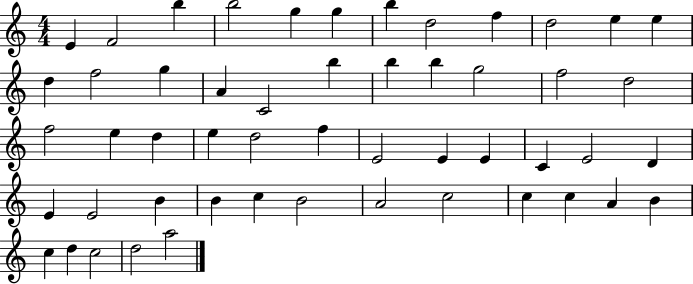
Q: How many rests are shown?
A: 0